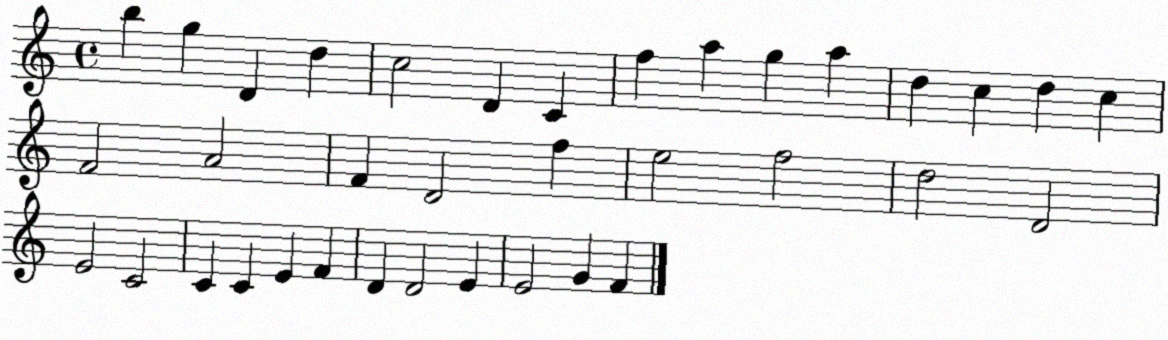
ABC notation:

X:1
T:
M:C
L:1/8
K:C
b2 g2 D2 d2 | c4 D2 C2 | f2 a2 g2 a2 | d2 c2 d2 c2 |
F4 A4 | F2 D4 f2 | e4 f4 | d4 D4 |
E4 C4 | C2 C2 E2 F2 | D2 D4 E2 | E4 G2 F2 |]